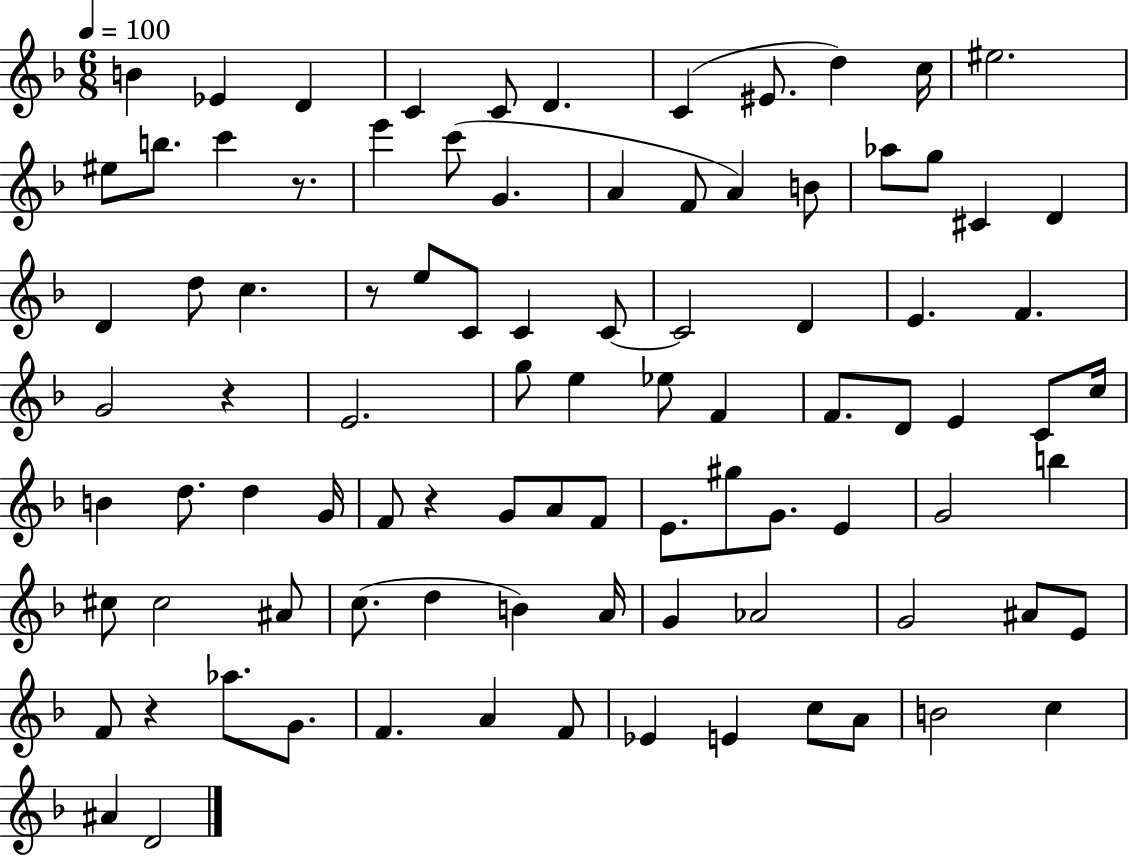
{
  \clef treble
  \numericTimeSignature
  \time 6/8
  \key f \major
  \tempo 4 = 100
  b'4 ees'4 d'4 | c'4 c'8 d'4. | c'4( eis'8. d''4) c''16 | eis''2. | \break eis''8 b''8. c'''4 r8. | e'''4 c'''8( g'4. | a'4 f'8 a'4) b'8 | aes''8 g''8 cis'4 d'4 | \break d'4 d''8 c''4. | r8 e''8 c'8 c'4 c'8~ | c'2 d'4 | e'4. f'4. | \break g'2 r4 | e'2. | g''8 e''4 ees''8 f'4 | f'8. d'8 e'4 c'8 c''16 | \break b'4 d''8. d''4 g'16 | f'8 r4 g'8 a'8 f'8 | e'8. gis''8 g'8. e'4 | g'2 b''4 | \break cis''8 cis''2 ais'8 | c''8.( d''4 b'4) a'16 | g'4 aes'2 | g'2 ais'8 e'8 | \break f'8 r4 aes''8. g'8. | f'4. a'4 f'8 | ees'4 e'4 c''8 a'8 | b'2 c''4 | \break ais'4 d'2 | \bar "|."
}